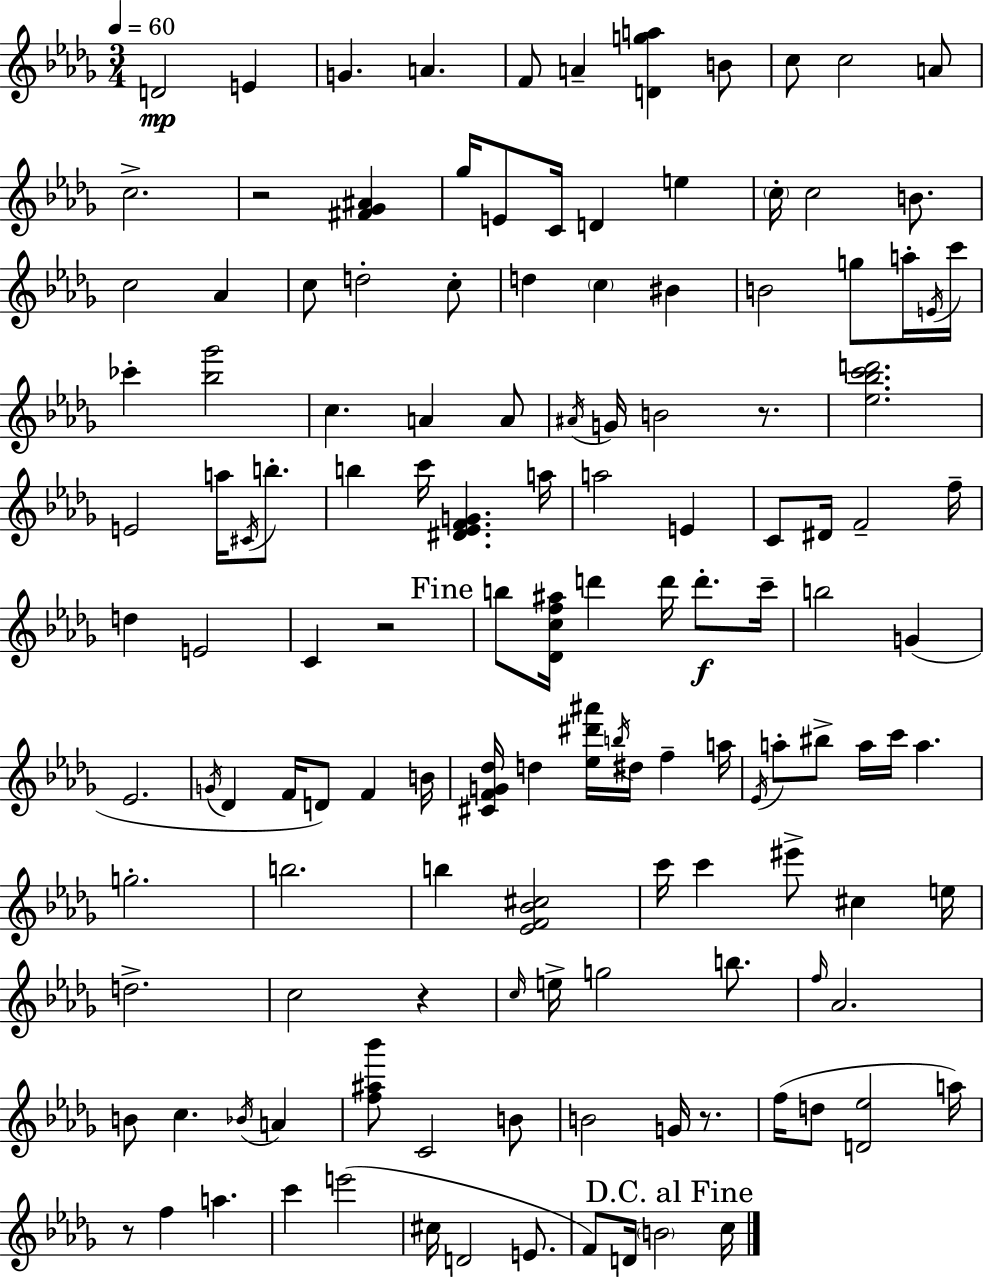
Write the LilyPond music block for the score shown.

{
  \clef treble
  \numericTimeSignature
  \time 3/4
  \key bes \minor
  \tempo 4 = 60
  d'2\mp e'4 | g'4. a'4. | f'8 a'4-- <d' g'' a''>4 b'8 | c''8 c''2 a'8 | \break c''2.-> | r2 <fis' ges' ais'>4 | ges''16 e'8 c'16 d'4 e''4 | \parenthesize c''16-. c''2 b'8. | \break c''2 aes'4 | c''8 d''2-. c''8-. | d''4 \parenthesize c''4 bis'4 | b'2 g''8 a''16-. \acciaccatura { e'16 } c'''16 | \break ces'''4-. <bes'' ges'''>2 | c''4. a'4 a'8 | \acciaccatura { ais'16 } g'16 b'2 r8. | <ees'' bes'' c''' d'''>2. | \break e'2 a''16 \acciaccatura { cis'16 } b''8.-. | b''4 c'''16 <dis' ees' f' g'>4. a''16 | a''2 e'4 | c'8 dis'16 f'2-- f''16-- | \break d''4 e'2 | c'4 r2 | \once \override Score.RehearsalMark.break-visibility = #begin-of-line-invisible \once \override Score.RehearsalMark.self-alignment-X = #RIGHT \mark "Fine" b''8 <des' c'' f'' ais''>16 d'''4 d'''16 d'''8.-.\f c'''16-- | b''2 g'4( | \break ees'2. | \acciaccatura { g'16 } des'4 f'16 d'8) f'4 b'16 | <cis' f' g' des''>16 d''4 <ees'' dis''' ais'''>16 \acciaccatura { b''16 } dis''16 f''4-- a''16 | \acciaccatura { ees'16 } a''8-. bis''8-> a''16 c'''16 a''4. | \break g''2.-. | b''2. | b''4 <ees' f' bes' cis''>2 | c'''16 c'''4 eis'''8-> cis''4 e''16 | \break d''2.-> | c''2 r4 | \grace { c''16 } e''16-> g''2 b''8. | \grace { f''16 } aes'2. | \break b'8 c''4. \acciaccatura { bes'16 } a'4 | <f'' ais'' bes'''>8 c'2 b'8 | b'2 g'16 r8. | f''16( d''8 <d' ees''>2 a''16) | \break r8 f''4 a''4. | c'''4 e'''2( | cis''16 d'2 e'8. | f'8) d'16 \parenthesize b'2 c''16 | \break \once \override Score.RehearsalMark.break-visibility = #begin-of-line-invisible \once \override Score.RehearsalMark.self-alignment-X = #RIGHT \mark "D.C. al Fine" \bar "|."
}